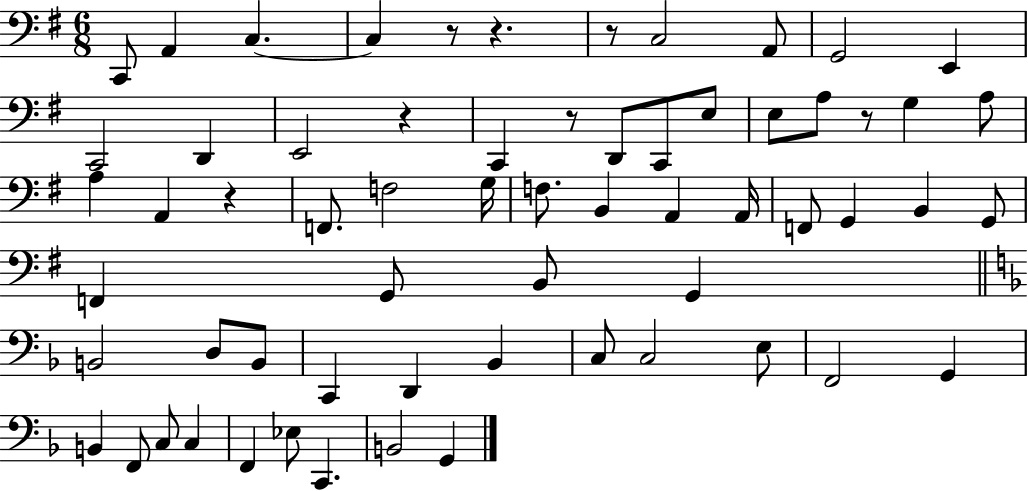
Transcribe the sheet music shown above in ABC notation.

X:1
T:
M:6/8
L:1/8
K:G clef=bass
C,, A,,2 C,3- | C,2 z z3 | z C,4 A,, | G,,4 E,,2 |
C,,4 D,,2 | E,,4 z2 | C,,2 z D,, C,, E, | E, A, z G,2 A, |
A,2 A,,2 z2 | =F,,3/2 =F,4 G,/2 | =F,3/2 B,,2 A,,2 A,,/2 | =F,, G,,2 B,,2 G,, |
=F,,2 G,, B,, G,,2 ||
K:F clef=bass
=B,,4 D, =B,, | C,,2 D,,2 B,,2 | C, C,4 E, | F,,4 G,,2 |
=B,,2 F,, C, C,2 | F,,2 _E, C,,3 | =B,,4 G,,2 |]